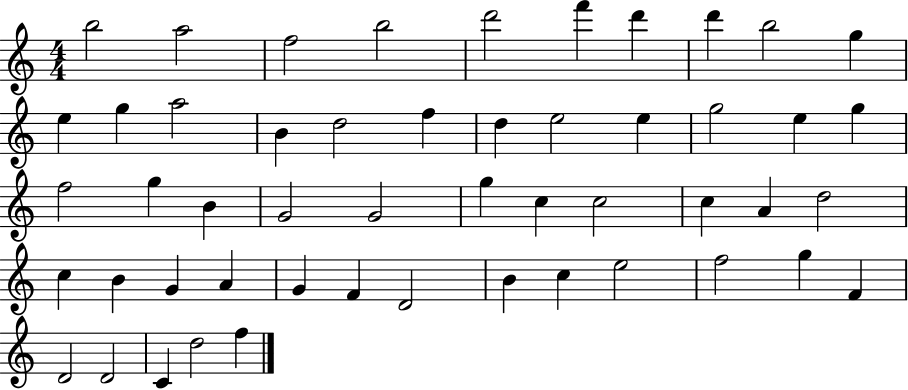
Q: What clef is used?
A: treble